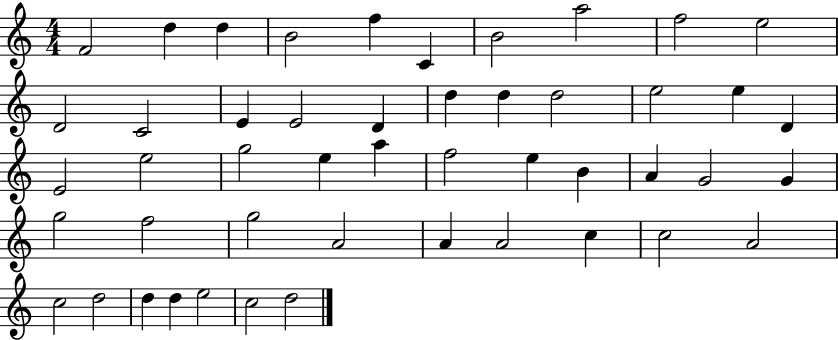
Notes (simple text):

F4/h D5/q D5/q B4/h F5/q C4/q B4/h A5/h F5/h E5/h D4/h C4/h E4/q E4/h D4/q D5/q D5/q D5/h E5/h E5/q D4/q E4/h E5/h G5/h E5/q A5/q F5/h E5/q B4/q A4/q G4/h G4/q G5/h F5/h G5/h A4/h A4/q A4/h C5/q C5/h A4/h C5/h D5/h D5/q D5/q E5/h C5/h D5/h